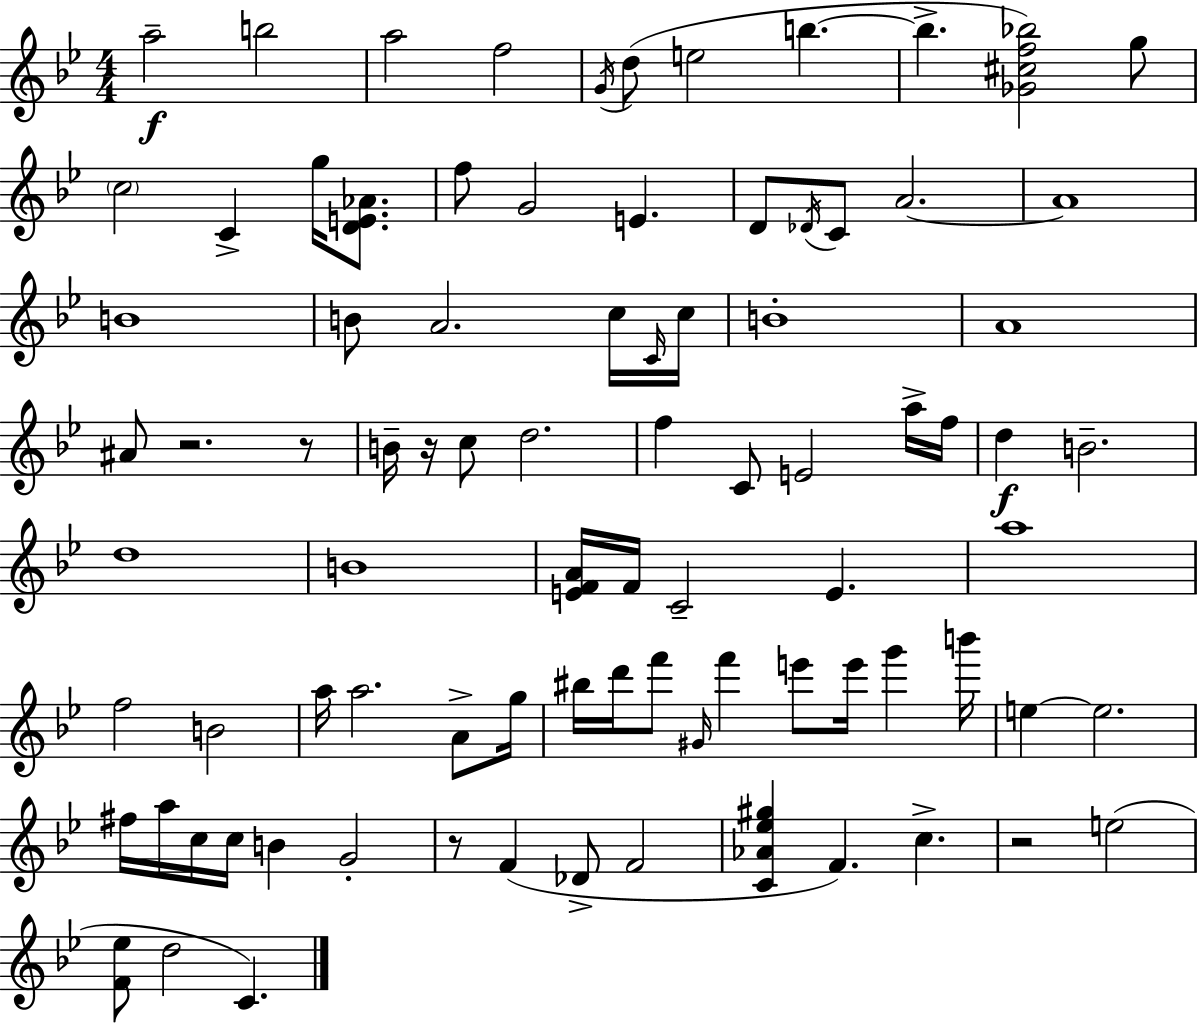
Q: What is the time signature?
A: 4/4